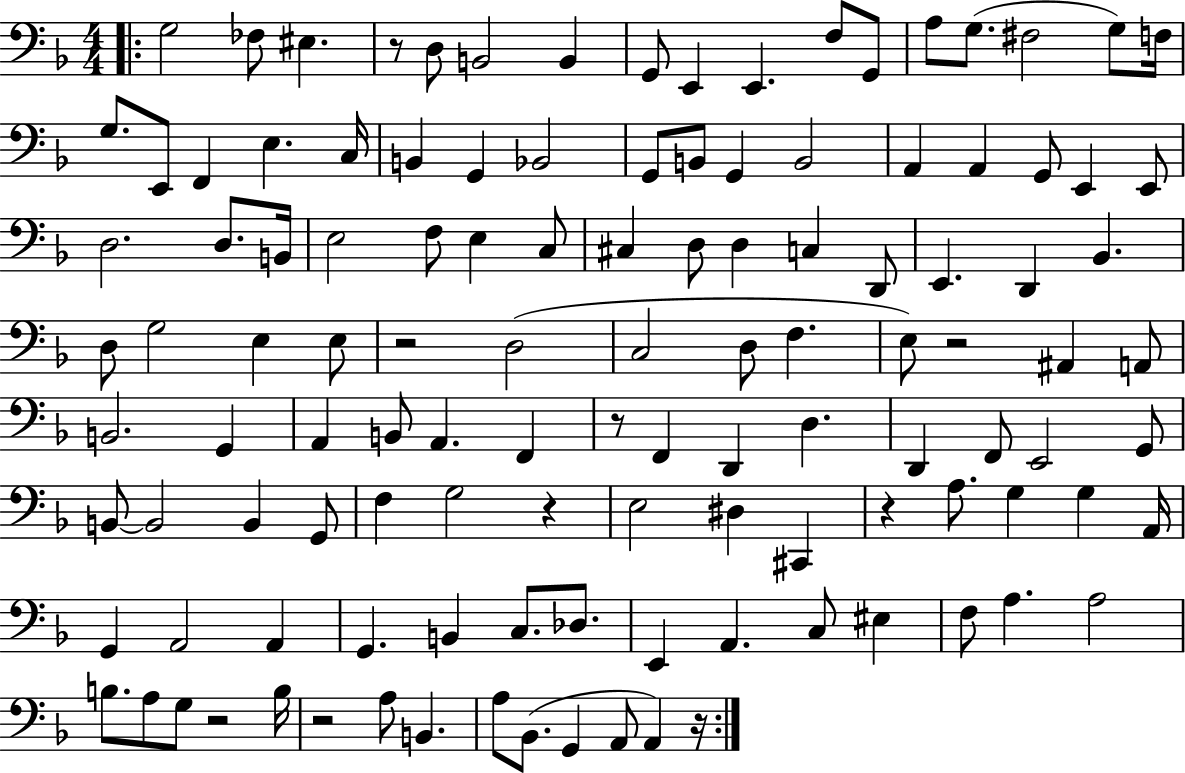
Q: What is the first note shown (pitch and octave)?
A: G3